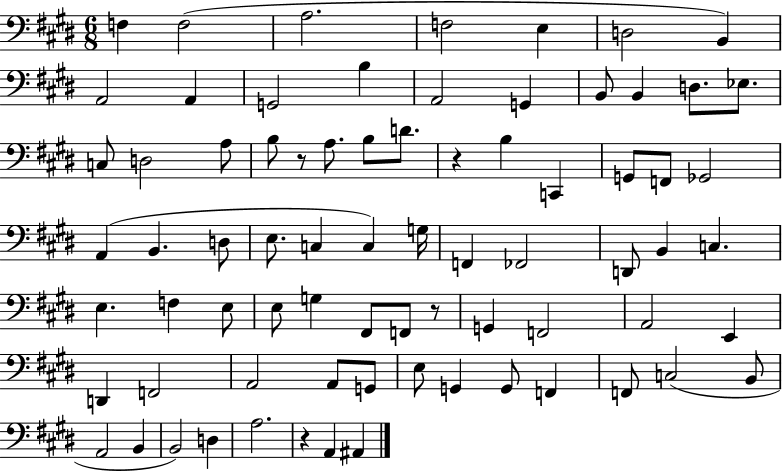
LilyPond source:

{
  \clef bass
  \numericTimeSignature
  \time 6/8
  \key e \major
  f4 f2( | a2. | f2 e4 | d2 b,4) | \break a,2 a,4 | g,2 b4 | a,2 g,4 | b,8 b,4 d8. ees8. | \break c8 d2 a8 | b8 r8 a8. b8 d'8. | r4 b4 c,4 | g,8 f,8 ges,2 | \break a,4( b,4. d8 | e8. c4 c4) g16 | f,4 fes,2 | d,8 b,4 c4. | \break e4. f4 e8 | e8 g4 fis,8 f,8 r8 | g,4 f,2 | a,2 e,4 | \break d,4 f,2 | a,2 a,8 g,8 | e8 g,4 g,8 f,4 | f,8 c2( b,8 | \break a,2 b,4 | b,2) d4 | a2. | r4 a,4 ais,4 | \break \bar "|."
}